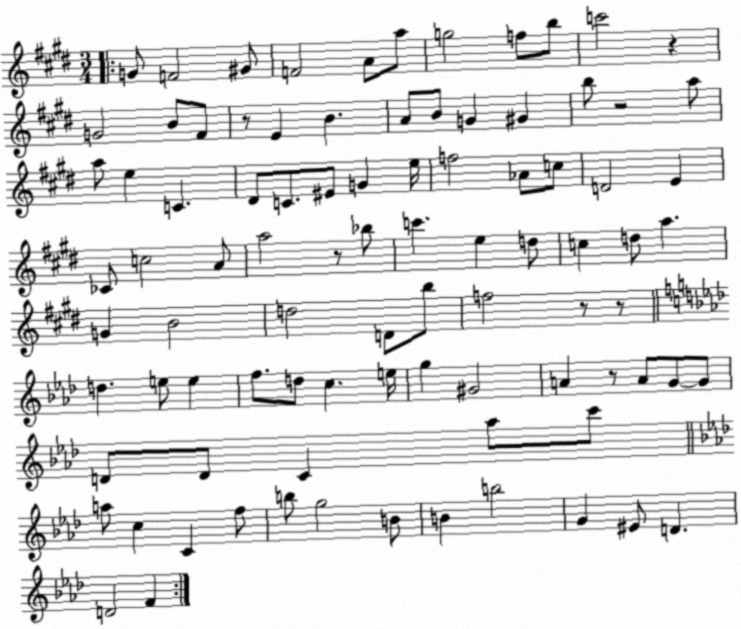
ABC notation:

X:1
T:
M:3/4
L:1/8
K:E
|: =G =F4 ^G | =F4 A a | =g4 =f b | =c'4 z2 |
=G4 B F | z E2 B3 | A B =G2 ^G2 | b z4 a |
a e2 =C3 | D =C3/2 ^E =G2 =e/2 | =f4 _A =c | =D4 E2 |
_C =c4 A | a4 z _b | =c'3 e2 =d | =c2 =d a3 |
=G2 B4 | =d4 =D b | =f4 z z ||
K:Fm
=d3 =e =e2 | f3/2 =d c3 =e/2 | g2 ^G4 | =A2 z =A G- G |
=D =D C2 a c' ||
K:Ab
=a c2 C2 f | =b g4 =B | =B2 =b4 | G2 ^E =D3 |
=D4 F2 :|